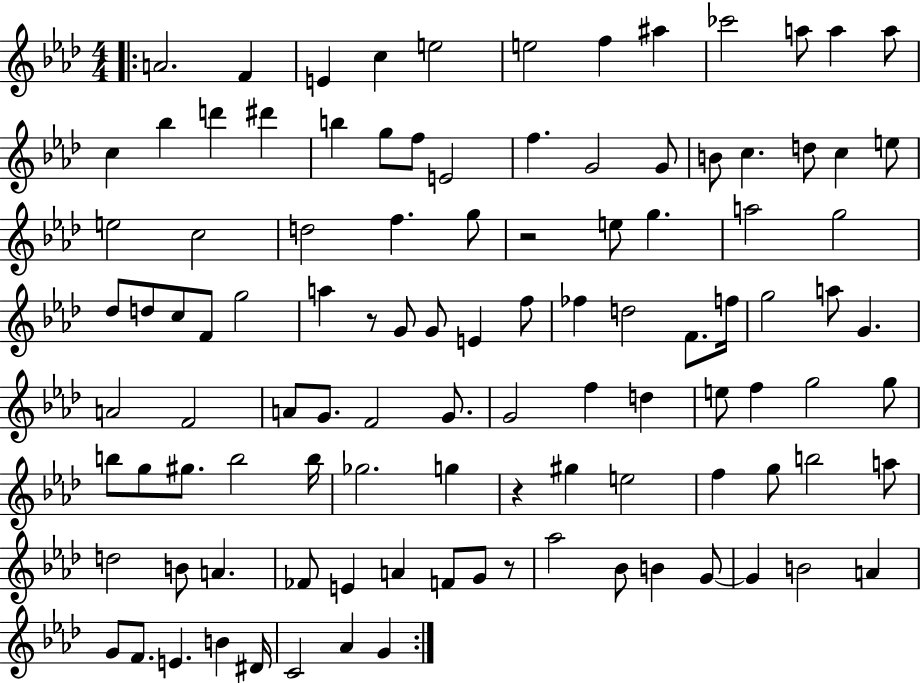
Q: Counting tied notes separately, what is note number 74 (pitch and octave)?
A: G5